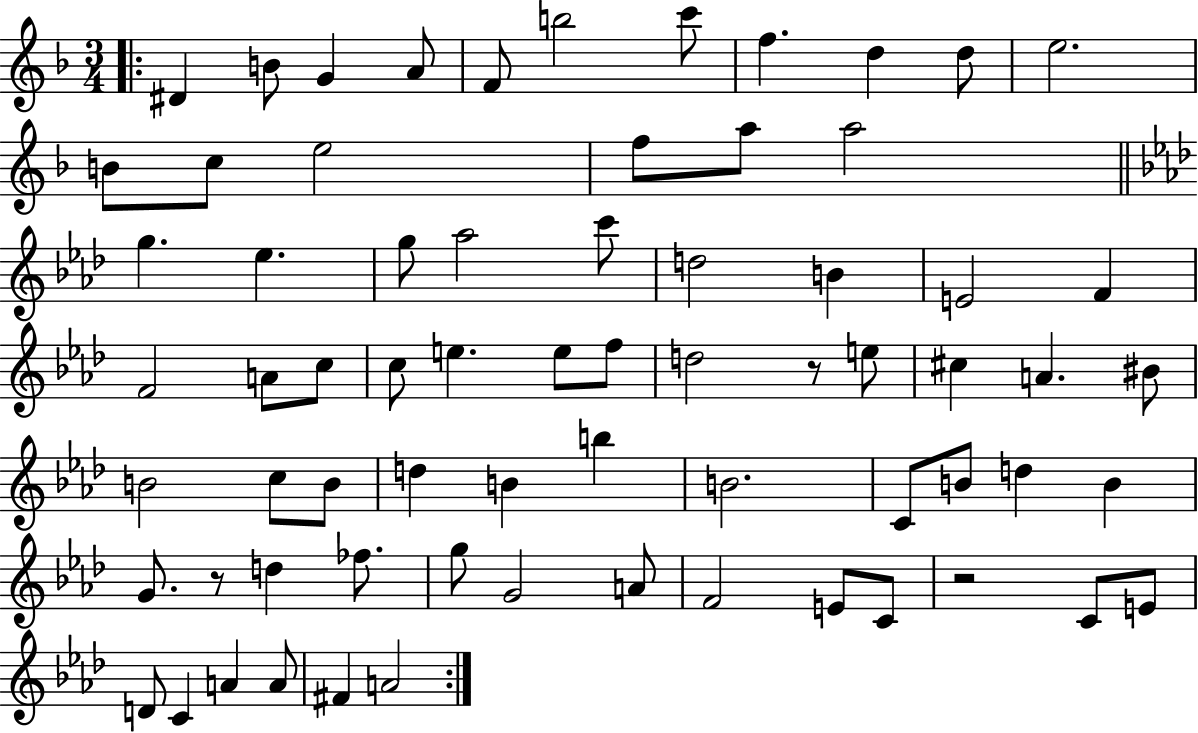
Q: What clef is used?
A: treble